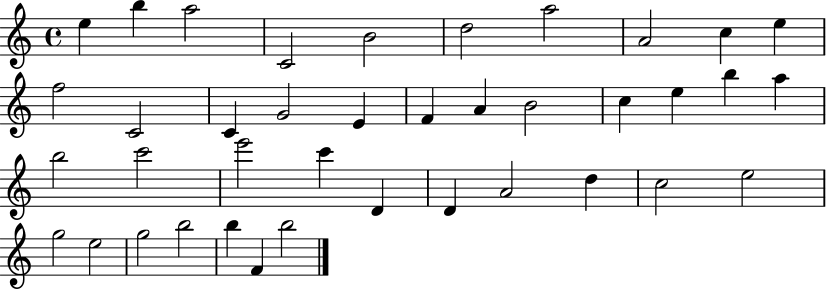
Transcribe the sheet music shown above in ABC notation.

X:1
T:
M:C
L:1/8
K:C
e2 b2 a4 | C4 B4 | d4 a4 | A4 c2 e2 |
f4 C4 | C2 G4 E2 | F2 A2 B4 | c2 e2 b2 a2 |
b4 c'4 | e'4 c'2 D2 | D2 A4 d2 | c4 e4 |
g4 e4 | g4 b4 | b2 F2 b4 |]